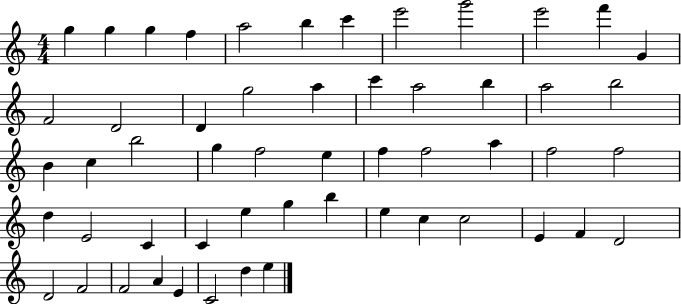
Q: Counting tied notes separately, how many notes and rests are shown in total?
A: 54